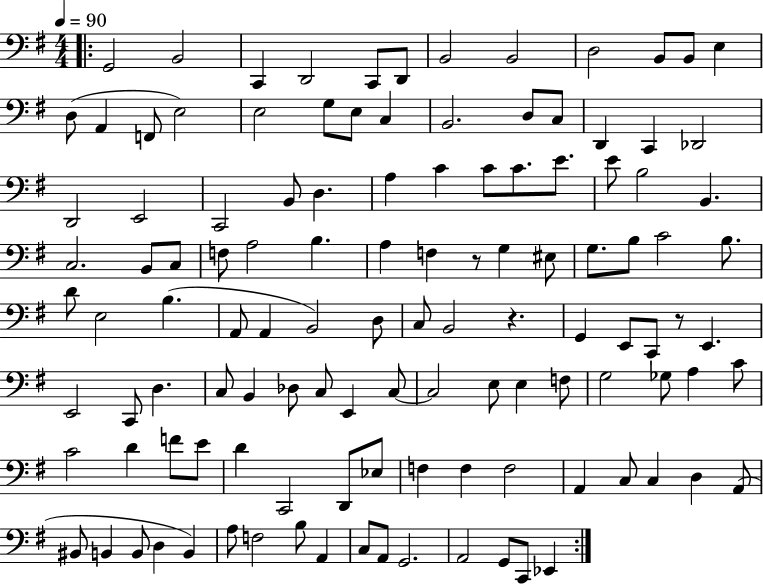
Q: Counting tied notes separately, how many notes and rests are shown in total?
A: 118